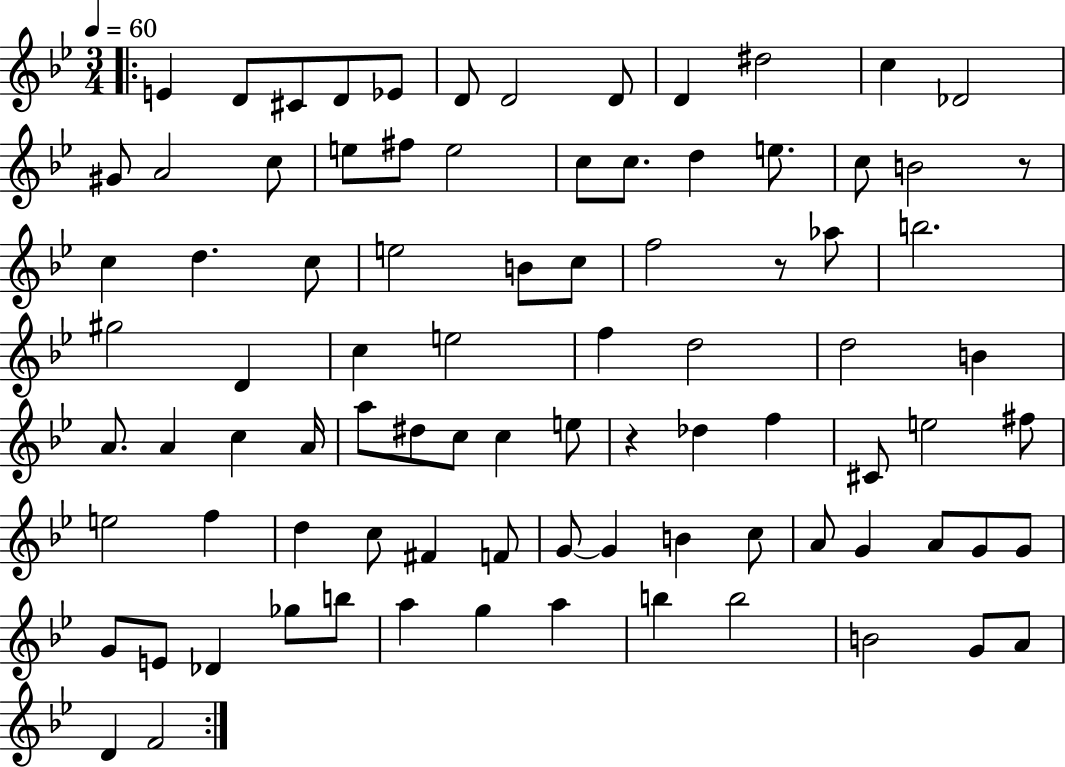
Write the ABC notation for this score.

X:1
T:
M:3/4
L:1/8
Q:1/4=60
K:Bb
|: =E2 D ^C D _E | D D4 D | D2 ^d4 | c2 _D4 |
^G A4 c | =e ^f =e4 | c c3/2 d2 =e3/2 | c =B4 z |
c2 d3 c | =e4 =B c | f4 z _a | =b6 |
^g4 D2 | c2 =e4 | f2 d4 | d4 =B2 |
A3/2 A2 c2 A/2 | a ^d c c2 =e | z2 _d2 f2 | ^C =e4 ^f |
=e4 f2 | d2 c ^F2 =F | G- G2 =B2 c | A G2 A G G |
G =E _D2 _g =b | a2 g2 a2 | =b2 =b4 | =B4 G A |
D2 F4 :|